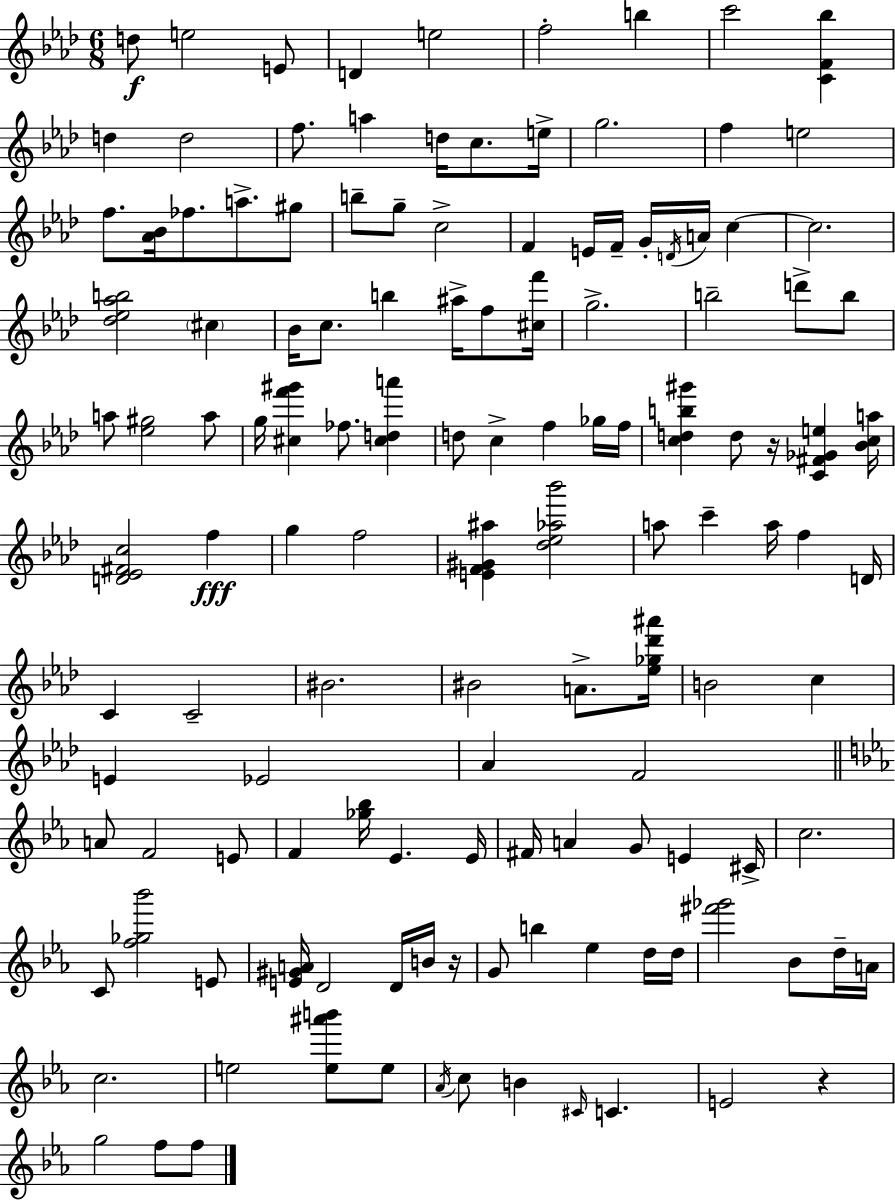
{
  \clef treble
  \numericTimeSignature
  \time 6/8
  \key f \minor
  d''8\f e''2 e'8 | d'4 e''2 | f''2-. b''4 | c'''2 <c' f' bes''>4 | \break d''4 d''2 | f''8. a''4 d''16 c''8. e''16-> | g''2. | f''4 e''2 | \break f''8. <aes' bes'>16 fes''8. a''8.-> gis''8 | b''8-- g''8-- c''2-> | f'4 e'16 f'16-- g'16-. \acciaccatura { d'16 } a'16 c''4~ | c''2. | \break <des'' ees'' aes'' b''>2 \parenthesize cis''4 | bes'16 c''8. b''4 ais''16-> f''8 <cis'' f'''>16 | g''2.-> | b''2-- d'''8-> b''8 | \break a''8 <ees'' gis''>2 a''8 | g''16 <cis'' f''' gis'''>4 fes''8. <cis'' d'' a'''>4 | d''8 c''4-> f''4 ges''16 f''16 | <c'' d'' b'' gis'''>4 d''8 r16 <c' fis' ges' e''>4 <bes' c'' a''>16 | \break <d' ees' fis' c''>2 f''4\fff | g''4 f''2 | <e' f' gis' ais''>4 <des'' ees'' aes'' bes'''>2 | a''8 c'''4-- a''16 f''4 d'16 | \break c'4 c'2-- | bis'2. | bis'2 a'8.-> <ees'' ges'' des''' ais'''>16 | b'2 c''4 | \break e'4 ees'2 | aes'4 f'2 | \bar "||" \break \key ees \major a'8 f'2 e'8 | f'4 <ges'' bes''>16 ees'4. ees'16 | fis'16 a'4 g'8 e'4 cis'16-> | c''2. | \break c'8 <f'' ges'' bes'''>2 e'8 | <e' gis' a'>16 d'2 d'16 b'16 r16 | g'8 b''4 ees''4 d''16 d''16 | <fis''' ges'''>2 bes'8 d''16-- a'16 | \break c''2. | e''2 <e'' ais''' b'''>8 e''8 | \acciaccatura { aes'16 } c''8 b'4 \grace { cis'16 } c'4. | e'2 r4 | \break g''2 f''8 f''8 | \bar "|."
}